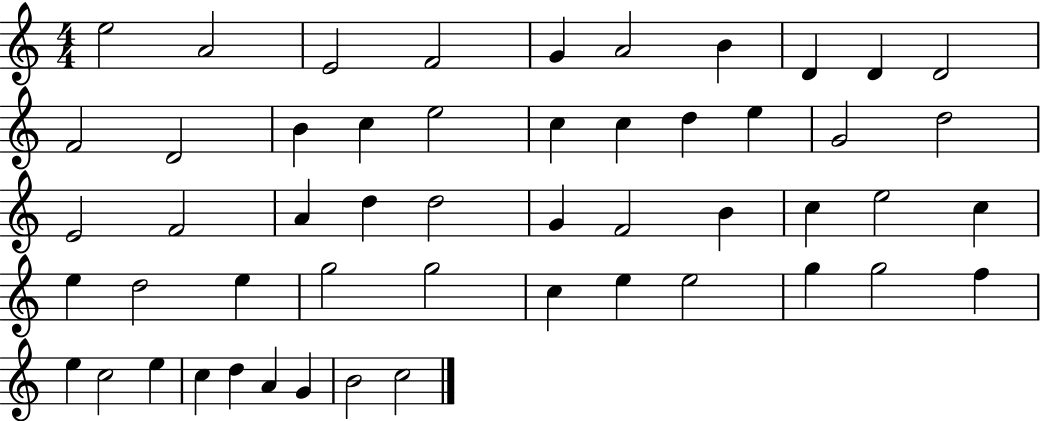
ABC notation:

X:1
T:
M:4/4
L:1/8
K:C
e4 A4 | E4 F4 | G2 A4 B2 | D2 D2 D4 |
F4 D4 | B2 c2 e4 | c2 c2 d2 e2 | G4 d4 |
E4 F4 | A2 d2 d4 | G2 F4 B2 | c2 e4 c2 |
e2 d4 e2 | g4 g4 | c2 e2 e4 | g2 g4 f2 |
e2 c4 e2 | c2 d2 A2 G2 | B4 c4 |]